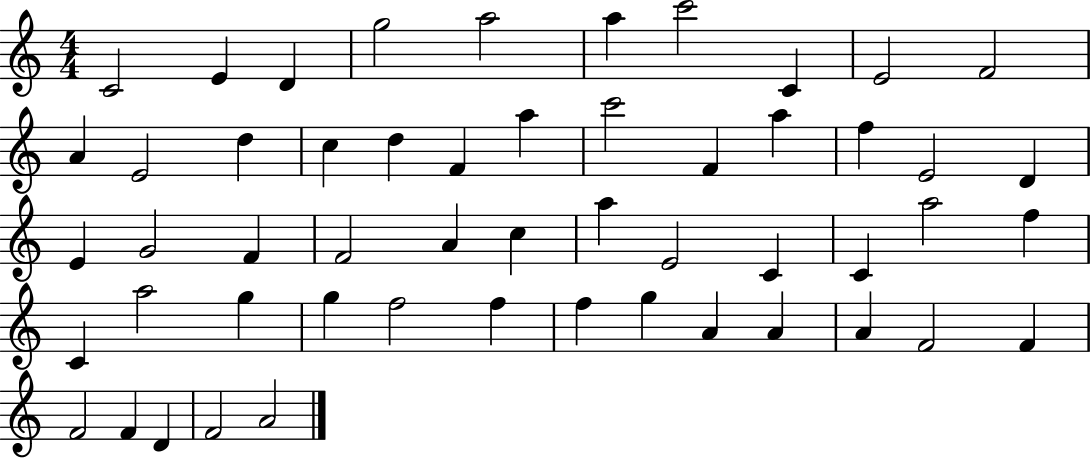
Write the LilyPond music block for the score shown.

{
  \clef treble
  \numericTimeSignature
  \time 4/4
  \key c \major
  c'2 e'4 d'4 | g''2 a''2 | a''4 c'''2 c'4 | e'2 f'2 | \break a'4 e'2 d''4 | c''4 d''4 f'4 a''4 | c'''2 f'4 a''4 | f''4 e'2 d'4 | \break e'4 g'2 f'4 | f'2 a'4 c''4 | a''4 e'2 c'4 | c'4 a''2 f''4 | \break c'4 a''2 g''4 | g''4 f''2 f''4 | f''4 g''4 a'4 a'4 | a'4 f'2 f'4 | \break f'2 f'4 d'4 | f'2 a'2 | \bar "|."
}